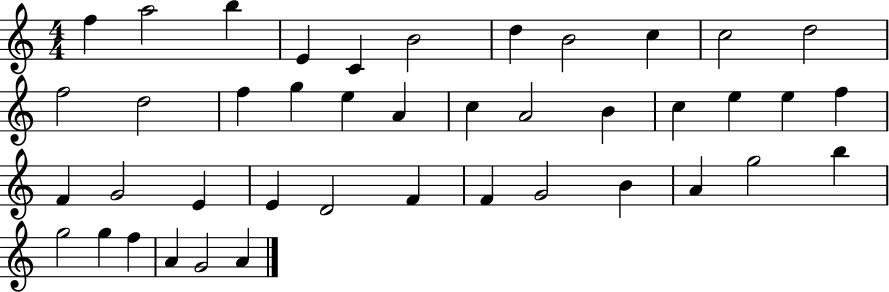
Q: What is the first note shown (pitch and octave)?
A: F5